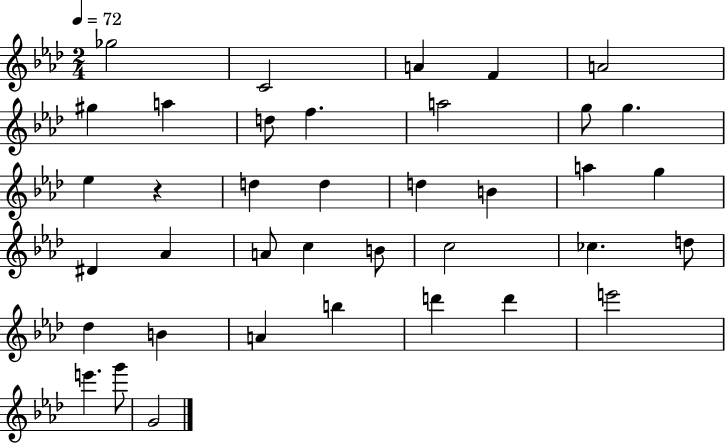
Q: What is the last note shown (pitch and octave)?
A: G4